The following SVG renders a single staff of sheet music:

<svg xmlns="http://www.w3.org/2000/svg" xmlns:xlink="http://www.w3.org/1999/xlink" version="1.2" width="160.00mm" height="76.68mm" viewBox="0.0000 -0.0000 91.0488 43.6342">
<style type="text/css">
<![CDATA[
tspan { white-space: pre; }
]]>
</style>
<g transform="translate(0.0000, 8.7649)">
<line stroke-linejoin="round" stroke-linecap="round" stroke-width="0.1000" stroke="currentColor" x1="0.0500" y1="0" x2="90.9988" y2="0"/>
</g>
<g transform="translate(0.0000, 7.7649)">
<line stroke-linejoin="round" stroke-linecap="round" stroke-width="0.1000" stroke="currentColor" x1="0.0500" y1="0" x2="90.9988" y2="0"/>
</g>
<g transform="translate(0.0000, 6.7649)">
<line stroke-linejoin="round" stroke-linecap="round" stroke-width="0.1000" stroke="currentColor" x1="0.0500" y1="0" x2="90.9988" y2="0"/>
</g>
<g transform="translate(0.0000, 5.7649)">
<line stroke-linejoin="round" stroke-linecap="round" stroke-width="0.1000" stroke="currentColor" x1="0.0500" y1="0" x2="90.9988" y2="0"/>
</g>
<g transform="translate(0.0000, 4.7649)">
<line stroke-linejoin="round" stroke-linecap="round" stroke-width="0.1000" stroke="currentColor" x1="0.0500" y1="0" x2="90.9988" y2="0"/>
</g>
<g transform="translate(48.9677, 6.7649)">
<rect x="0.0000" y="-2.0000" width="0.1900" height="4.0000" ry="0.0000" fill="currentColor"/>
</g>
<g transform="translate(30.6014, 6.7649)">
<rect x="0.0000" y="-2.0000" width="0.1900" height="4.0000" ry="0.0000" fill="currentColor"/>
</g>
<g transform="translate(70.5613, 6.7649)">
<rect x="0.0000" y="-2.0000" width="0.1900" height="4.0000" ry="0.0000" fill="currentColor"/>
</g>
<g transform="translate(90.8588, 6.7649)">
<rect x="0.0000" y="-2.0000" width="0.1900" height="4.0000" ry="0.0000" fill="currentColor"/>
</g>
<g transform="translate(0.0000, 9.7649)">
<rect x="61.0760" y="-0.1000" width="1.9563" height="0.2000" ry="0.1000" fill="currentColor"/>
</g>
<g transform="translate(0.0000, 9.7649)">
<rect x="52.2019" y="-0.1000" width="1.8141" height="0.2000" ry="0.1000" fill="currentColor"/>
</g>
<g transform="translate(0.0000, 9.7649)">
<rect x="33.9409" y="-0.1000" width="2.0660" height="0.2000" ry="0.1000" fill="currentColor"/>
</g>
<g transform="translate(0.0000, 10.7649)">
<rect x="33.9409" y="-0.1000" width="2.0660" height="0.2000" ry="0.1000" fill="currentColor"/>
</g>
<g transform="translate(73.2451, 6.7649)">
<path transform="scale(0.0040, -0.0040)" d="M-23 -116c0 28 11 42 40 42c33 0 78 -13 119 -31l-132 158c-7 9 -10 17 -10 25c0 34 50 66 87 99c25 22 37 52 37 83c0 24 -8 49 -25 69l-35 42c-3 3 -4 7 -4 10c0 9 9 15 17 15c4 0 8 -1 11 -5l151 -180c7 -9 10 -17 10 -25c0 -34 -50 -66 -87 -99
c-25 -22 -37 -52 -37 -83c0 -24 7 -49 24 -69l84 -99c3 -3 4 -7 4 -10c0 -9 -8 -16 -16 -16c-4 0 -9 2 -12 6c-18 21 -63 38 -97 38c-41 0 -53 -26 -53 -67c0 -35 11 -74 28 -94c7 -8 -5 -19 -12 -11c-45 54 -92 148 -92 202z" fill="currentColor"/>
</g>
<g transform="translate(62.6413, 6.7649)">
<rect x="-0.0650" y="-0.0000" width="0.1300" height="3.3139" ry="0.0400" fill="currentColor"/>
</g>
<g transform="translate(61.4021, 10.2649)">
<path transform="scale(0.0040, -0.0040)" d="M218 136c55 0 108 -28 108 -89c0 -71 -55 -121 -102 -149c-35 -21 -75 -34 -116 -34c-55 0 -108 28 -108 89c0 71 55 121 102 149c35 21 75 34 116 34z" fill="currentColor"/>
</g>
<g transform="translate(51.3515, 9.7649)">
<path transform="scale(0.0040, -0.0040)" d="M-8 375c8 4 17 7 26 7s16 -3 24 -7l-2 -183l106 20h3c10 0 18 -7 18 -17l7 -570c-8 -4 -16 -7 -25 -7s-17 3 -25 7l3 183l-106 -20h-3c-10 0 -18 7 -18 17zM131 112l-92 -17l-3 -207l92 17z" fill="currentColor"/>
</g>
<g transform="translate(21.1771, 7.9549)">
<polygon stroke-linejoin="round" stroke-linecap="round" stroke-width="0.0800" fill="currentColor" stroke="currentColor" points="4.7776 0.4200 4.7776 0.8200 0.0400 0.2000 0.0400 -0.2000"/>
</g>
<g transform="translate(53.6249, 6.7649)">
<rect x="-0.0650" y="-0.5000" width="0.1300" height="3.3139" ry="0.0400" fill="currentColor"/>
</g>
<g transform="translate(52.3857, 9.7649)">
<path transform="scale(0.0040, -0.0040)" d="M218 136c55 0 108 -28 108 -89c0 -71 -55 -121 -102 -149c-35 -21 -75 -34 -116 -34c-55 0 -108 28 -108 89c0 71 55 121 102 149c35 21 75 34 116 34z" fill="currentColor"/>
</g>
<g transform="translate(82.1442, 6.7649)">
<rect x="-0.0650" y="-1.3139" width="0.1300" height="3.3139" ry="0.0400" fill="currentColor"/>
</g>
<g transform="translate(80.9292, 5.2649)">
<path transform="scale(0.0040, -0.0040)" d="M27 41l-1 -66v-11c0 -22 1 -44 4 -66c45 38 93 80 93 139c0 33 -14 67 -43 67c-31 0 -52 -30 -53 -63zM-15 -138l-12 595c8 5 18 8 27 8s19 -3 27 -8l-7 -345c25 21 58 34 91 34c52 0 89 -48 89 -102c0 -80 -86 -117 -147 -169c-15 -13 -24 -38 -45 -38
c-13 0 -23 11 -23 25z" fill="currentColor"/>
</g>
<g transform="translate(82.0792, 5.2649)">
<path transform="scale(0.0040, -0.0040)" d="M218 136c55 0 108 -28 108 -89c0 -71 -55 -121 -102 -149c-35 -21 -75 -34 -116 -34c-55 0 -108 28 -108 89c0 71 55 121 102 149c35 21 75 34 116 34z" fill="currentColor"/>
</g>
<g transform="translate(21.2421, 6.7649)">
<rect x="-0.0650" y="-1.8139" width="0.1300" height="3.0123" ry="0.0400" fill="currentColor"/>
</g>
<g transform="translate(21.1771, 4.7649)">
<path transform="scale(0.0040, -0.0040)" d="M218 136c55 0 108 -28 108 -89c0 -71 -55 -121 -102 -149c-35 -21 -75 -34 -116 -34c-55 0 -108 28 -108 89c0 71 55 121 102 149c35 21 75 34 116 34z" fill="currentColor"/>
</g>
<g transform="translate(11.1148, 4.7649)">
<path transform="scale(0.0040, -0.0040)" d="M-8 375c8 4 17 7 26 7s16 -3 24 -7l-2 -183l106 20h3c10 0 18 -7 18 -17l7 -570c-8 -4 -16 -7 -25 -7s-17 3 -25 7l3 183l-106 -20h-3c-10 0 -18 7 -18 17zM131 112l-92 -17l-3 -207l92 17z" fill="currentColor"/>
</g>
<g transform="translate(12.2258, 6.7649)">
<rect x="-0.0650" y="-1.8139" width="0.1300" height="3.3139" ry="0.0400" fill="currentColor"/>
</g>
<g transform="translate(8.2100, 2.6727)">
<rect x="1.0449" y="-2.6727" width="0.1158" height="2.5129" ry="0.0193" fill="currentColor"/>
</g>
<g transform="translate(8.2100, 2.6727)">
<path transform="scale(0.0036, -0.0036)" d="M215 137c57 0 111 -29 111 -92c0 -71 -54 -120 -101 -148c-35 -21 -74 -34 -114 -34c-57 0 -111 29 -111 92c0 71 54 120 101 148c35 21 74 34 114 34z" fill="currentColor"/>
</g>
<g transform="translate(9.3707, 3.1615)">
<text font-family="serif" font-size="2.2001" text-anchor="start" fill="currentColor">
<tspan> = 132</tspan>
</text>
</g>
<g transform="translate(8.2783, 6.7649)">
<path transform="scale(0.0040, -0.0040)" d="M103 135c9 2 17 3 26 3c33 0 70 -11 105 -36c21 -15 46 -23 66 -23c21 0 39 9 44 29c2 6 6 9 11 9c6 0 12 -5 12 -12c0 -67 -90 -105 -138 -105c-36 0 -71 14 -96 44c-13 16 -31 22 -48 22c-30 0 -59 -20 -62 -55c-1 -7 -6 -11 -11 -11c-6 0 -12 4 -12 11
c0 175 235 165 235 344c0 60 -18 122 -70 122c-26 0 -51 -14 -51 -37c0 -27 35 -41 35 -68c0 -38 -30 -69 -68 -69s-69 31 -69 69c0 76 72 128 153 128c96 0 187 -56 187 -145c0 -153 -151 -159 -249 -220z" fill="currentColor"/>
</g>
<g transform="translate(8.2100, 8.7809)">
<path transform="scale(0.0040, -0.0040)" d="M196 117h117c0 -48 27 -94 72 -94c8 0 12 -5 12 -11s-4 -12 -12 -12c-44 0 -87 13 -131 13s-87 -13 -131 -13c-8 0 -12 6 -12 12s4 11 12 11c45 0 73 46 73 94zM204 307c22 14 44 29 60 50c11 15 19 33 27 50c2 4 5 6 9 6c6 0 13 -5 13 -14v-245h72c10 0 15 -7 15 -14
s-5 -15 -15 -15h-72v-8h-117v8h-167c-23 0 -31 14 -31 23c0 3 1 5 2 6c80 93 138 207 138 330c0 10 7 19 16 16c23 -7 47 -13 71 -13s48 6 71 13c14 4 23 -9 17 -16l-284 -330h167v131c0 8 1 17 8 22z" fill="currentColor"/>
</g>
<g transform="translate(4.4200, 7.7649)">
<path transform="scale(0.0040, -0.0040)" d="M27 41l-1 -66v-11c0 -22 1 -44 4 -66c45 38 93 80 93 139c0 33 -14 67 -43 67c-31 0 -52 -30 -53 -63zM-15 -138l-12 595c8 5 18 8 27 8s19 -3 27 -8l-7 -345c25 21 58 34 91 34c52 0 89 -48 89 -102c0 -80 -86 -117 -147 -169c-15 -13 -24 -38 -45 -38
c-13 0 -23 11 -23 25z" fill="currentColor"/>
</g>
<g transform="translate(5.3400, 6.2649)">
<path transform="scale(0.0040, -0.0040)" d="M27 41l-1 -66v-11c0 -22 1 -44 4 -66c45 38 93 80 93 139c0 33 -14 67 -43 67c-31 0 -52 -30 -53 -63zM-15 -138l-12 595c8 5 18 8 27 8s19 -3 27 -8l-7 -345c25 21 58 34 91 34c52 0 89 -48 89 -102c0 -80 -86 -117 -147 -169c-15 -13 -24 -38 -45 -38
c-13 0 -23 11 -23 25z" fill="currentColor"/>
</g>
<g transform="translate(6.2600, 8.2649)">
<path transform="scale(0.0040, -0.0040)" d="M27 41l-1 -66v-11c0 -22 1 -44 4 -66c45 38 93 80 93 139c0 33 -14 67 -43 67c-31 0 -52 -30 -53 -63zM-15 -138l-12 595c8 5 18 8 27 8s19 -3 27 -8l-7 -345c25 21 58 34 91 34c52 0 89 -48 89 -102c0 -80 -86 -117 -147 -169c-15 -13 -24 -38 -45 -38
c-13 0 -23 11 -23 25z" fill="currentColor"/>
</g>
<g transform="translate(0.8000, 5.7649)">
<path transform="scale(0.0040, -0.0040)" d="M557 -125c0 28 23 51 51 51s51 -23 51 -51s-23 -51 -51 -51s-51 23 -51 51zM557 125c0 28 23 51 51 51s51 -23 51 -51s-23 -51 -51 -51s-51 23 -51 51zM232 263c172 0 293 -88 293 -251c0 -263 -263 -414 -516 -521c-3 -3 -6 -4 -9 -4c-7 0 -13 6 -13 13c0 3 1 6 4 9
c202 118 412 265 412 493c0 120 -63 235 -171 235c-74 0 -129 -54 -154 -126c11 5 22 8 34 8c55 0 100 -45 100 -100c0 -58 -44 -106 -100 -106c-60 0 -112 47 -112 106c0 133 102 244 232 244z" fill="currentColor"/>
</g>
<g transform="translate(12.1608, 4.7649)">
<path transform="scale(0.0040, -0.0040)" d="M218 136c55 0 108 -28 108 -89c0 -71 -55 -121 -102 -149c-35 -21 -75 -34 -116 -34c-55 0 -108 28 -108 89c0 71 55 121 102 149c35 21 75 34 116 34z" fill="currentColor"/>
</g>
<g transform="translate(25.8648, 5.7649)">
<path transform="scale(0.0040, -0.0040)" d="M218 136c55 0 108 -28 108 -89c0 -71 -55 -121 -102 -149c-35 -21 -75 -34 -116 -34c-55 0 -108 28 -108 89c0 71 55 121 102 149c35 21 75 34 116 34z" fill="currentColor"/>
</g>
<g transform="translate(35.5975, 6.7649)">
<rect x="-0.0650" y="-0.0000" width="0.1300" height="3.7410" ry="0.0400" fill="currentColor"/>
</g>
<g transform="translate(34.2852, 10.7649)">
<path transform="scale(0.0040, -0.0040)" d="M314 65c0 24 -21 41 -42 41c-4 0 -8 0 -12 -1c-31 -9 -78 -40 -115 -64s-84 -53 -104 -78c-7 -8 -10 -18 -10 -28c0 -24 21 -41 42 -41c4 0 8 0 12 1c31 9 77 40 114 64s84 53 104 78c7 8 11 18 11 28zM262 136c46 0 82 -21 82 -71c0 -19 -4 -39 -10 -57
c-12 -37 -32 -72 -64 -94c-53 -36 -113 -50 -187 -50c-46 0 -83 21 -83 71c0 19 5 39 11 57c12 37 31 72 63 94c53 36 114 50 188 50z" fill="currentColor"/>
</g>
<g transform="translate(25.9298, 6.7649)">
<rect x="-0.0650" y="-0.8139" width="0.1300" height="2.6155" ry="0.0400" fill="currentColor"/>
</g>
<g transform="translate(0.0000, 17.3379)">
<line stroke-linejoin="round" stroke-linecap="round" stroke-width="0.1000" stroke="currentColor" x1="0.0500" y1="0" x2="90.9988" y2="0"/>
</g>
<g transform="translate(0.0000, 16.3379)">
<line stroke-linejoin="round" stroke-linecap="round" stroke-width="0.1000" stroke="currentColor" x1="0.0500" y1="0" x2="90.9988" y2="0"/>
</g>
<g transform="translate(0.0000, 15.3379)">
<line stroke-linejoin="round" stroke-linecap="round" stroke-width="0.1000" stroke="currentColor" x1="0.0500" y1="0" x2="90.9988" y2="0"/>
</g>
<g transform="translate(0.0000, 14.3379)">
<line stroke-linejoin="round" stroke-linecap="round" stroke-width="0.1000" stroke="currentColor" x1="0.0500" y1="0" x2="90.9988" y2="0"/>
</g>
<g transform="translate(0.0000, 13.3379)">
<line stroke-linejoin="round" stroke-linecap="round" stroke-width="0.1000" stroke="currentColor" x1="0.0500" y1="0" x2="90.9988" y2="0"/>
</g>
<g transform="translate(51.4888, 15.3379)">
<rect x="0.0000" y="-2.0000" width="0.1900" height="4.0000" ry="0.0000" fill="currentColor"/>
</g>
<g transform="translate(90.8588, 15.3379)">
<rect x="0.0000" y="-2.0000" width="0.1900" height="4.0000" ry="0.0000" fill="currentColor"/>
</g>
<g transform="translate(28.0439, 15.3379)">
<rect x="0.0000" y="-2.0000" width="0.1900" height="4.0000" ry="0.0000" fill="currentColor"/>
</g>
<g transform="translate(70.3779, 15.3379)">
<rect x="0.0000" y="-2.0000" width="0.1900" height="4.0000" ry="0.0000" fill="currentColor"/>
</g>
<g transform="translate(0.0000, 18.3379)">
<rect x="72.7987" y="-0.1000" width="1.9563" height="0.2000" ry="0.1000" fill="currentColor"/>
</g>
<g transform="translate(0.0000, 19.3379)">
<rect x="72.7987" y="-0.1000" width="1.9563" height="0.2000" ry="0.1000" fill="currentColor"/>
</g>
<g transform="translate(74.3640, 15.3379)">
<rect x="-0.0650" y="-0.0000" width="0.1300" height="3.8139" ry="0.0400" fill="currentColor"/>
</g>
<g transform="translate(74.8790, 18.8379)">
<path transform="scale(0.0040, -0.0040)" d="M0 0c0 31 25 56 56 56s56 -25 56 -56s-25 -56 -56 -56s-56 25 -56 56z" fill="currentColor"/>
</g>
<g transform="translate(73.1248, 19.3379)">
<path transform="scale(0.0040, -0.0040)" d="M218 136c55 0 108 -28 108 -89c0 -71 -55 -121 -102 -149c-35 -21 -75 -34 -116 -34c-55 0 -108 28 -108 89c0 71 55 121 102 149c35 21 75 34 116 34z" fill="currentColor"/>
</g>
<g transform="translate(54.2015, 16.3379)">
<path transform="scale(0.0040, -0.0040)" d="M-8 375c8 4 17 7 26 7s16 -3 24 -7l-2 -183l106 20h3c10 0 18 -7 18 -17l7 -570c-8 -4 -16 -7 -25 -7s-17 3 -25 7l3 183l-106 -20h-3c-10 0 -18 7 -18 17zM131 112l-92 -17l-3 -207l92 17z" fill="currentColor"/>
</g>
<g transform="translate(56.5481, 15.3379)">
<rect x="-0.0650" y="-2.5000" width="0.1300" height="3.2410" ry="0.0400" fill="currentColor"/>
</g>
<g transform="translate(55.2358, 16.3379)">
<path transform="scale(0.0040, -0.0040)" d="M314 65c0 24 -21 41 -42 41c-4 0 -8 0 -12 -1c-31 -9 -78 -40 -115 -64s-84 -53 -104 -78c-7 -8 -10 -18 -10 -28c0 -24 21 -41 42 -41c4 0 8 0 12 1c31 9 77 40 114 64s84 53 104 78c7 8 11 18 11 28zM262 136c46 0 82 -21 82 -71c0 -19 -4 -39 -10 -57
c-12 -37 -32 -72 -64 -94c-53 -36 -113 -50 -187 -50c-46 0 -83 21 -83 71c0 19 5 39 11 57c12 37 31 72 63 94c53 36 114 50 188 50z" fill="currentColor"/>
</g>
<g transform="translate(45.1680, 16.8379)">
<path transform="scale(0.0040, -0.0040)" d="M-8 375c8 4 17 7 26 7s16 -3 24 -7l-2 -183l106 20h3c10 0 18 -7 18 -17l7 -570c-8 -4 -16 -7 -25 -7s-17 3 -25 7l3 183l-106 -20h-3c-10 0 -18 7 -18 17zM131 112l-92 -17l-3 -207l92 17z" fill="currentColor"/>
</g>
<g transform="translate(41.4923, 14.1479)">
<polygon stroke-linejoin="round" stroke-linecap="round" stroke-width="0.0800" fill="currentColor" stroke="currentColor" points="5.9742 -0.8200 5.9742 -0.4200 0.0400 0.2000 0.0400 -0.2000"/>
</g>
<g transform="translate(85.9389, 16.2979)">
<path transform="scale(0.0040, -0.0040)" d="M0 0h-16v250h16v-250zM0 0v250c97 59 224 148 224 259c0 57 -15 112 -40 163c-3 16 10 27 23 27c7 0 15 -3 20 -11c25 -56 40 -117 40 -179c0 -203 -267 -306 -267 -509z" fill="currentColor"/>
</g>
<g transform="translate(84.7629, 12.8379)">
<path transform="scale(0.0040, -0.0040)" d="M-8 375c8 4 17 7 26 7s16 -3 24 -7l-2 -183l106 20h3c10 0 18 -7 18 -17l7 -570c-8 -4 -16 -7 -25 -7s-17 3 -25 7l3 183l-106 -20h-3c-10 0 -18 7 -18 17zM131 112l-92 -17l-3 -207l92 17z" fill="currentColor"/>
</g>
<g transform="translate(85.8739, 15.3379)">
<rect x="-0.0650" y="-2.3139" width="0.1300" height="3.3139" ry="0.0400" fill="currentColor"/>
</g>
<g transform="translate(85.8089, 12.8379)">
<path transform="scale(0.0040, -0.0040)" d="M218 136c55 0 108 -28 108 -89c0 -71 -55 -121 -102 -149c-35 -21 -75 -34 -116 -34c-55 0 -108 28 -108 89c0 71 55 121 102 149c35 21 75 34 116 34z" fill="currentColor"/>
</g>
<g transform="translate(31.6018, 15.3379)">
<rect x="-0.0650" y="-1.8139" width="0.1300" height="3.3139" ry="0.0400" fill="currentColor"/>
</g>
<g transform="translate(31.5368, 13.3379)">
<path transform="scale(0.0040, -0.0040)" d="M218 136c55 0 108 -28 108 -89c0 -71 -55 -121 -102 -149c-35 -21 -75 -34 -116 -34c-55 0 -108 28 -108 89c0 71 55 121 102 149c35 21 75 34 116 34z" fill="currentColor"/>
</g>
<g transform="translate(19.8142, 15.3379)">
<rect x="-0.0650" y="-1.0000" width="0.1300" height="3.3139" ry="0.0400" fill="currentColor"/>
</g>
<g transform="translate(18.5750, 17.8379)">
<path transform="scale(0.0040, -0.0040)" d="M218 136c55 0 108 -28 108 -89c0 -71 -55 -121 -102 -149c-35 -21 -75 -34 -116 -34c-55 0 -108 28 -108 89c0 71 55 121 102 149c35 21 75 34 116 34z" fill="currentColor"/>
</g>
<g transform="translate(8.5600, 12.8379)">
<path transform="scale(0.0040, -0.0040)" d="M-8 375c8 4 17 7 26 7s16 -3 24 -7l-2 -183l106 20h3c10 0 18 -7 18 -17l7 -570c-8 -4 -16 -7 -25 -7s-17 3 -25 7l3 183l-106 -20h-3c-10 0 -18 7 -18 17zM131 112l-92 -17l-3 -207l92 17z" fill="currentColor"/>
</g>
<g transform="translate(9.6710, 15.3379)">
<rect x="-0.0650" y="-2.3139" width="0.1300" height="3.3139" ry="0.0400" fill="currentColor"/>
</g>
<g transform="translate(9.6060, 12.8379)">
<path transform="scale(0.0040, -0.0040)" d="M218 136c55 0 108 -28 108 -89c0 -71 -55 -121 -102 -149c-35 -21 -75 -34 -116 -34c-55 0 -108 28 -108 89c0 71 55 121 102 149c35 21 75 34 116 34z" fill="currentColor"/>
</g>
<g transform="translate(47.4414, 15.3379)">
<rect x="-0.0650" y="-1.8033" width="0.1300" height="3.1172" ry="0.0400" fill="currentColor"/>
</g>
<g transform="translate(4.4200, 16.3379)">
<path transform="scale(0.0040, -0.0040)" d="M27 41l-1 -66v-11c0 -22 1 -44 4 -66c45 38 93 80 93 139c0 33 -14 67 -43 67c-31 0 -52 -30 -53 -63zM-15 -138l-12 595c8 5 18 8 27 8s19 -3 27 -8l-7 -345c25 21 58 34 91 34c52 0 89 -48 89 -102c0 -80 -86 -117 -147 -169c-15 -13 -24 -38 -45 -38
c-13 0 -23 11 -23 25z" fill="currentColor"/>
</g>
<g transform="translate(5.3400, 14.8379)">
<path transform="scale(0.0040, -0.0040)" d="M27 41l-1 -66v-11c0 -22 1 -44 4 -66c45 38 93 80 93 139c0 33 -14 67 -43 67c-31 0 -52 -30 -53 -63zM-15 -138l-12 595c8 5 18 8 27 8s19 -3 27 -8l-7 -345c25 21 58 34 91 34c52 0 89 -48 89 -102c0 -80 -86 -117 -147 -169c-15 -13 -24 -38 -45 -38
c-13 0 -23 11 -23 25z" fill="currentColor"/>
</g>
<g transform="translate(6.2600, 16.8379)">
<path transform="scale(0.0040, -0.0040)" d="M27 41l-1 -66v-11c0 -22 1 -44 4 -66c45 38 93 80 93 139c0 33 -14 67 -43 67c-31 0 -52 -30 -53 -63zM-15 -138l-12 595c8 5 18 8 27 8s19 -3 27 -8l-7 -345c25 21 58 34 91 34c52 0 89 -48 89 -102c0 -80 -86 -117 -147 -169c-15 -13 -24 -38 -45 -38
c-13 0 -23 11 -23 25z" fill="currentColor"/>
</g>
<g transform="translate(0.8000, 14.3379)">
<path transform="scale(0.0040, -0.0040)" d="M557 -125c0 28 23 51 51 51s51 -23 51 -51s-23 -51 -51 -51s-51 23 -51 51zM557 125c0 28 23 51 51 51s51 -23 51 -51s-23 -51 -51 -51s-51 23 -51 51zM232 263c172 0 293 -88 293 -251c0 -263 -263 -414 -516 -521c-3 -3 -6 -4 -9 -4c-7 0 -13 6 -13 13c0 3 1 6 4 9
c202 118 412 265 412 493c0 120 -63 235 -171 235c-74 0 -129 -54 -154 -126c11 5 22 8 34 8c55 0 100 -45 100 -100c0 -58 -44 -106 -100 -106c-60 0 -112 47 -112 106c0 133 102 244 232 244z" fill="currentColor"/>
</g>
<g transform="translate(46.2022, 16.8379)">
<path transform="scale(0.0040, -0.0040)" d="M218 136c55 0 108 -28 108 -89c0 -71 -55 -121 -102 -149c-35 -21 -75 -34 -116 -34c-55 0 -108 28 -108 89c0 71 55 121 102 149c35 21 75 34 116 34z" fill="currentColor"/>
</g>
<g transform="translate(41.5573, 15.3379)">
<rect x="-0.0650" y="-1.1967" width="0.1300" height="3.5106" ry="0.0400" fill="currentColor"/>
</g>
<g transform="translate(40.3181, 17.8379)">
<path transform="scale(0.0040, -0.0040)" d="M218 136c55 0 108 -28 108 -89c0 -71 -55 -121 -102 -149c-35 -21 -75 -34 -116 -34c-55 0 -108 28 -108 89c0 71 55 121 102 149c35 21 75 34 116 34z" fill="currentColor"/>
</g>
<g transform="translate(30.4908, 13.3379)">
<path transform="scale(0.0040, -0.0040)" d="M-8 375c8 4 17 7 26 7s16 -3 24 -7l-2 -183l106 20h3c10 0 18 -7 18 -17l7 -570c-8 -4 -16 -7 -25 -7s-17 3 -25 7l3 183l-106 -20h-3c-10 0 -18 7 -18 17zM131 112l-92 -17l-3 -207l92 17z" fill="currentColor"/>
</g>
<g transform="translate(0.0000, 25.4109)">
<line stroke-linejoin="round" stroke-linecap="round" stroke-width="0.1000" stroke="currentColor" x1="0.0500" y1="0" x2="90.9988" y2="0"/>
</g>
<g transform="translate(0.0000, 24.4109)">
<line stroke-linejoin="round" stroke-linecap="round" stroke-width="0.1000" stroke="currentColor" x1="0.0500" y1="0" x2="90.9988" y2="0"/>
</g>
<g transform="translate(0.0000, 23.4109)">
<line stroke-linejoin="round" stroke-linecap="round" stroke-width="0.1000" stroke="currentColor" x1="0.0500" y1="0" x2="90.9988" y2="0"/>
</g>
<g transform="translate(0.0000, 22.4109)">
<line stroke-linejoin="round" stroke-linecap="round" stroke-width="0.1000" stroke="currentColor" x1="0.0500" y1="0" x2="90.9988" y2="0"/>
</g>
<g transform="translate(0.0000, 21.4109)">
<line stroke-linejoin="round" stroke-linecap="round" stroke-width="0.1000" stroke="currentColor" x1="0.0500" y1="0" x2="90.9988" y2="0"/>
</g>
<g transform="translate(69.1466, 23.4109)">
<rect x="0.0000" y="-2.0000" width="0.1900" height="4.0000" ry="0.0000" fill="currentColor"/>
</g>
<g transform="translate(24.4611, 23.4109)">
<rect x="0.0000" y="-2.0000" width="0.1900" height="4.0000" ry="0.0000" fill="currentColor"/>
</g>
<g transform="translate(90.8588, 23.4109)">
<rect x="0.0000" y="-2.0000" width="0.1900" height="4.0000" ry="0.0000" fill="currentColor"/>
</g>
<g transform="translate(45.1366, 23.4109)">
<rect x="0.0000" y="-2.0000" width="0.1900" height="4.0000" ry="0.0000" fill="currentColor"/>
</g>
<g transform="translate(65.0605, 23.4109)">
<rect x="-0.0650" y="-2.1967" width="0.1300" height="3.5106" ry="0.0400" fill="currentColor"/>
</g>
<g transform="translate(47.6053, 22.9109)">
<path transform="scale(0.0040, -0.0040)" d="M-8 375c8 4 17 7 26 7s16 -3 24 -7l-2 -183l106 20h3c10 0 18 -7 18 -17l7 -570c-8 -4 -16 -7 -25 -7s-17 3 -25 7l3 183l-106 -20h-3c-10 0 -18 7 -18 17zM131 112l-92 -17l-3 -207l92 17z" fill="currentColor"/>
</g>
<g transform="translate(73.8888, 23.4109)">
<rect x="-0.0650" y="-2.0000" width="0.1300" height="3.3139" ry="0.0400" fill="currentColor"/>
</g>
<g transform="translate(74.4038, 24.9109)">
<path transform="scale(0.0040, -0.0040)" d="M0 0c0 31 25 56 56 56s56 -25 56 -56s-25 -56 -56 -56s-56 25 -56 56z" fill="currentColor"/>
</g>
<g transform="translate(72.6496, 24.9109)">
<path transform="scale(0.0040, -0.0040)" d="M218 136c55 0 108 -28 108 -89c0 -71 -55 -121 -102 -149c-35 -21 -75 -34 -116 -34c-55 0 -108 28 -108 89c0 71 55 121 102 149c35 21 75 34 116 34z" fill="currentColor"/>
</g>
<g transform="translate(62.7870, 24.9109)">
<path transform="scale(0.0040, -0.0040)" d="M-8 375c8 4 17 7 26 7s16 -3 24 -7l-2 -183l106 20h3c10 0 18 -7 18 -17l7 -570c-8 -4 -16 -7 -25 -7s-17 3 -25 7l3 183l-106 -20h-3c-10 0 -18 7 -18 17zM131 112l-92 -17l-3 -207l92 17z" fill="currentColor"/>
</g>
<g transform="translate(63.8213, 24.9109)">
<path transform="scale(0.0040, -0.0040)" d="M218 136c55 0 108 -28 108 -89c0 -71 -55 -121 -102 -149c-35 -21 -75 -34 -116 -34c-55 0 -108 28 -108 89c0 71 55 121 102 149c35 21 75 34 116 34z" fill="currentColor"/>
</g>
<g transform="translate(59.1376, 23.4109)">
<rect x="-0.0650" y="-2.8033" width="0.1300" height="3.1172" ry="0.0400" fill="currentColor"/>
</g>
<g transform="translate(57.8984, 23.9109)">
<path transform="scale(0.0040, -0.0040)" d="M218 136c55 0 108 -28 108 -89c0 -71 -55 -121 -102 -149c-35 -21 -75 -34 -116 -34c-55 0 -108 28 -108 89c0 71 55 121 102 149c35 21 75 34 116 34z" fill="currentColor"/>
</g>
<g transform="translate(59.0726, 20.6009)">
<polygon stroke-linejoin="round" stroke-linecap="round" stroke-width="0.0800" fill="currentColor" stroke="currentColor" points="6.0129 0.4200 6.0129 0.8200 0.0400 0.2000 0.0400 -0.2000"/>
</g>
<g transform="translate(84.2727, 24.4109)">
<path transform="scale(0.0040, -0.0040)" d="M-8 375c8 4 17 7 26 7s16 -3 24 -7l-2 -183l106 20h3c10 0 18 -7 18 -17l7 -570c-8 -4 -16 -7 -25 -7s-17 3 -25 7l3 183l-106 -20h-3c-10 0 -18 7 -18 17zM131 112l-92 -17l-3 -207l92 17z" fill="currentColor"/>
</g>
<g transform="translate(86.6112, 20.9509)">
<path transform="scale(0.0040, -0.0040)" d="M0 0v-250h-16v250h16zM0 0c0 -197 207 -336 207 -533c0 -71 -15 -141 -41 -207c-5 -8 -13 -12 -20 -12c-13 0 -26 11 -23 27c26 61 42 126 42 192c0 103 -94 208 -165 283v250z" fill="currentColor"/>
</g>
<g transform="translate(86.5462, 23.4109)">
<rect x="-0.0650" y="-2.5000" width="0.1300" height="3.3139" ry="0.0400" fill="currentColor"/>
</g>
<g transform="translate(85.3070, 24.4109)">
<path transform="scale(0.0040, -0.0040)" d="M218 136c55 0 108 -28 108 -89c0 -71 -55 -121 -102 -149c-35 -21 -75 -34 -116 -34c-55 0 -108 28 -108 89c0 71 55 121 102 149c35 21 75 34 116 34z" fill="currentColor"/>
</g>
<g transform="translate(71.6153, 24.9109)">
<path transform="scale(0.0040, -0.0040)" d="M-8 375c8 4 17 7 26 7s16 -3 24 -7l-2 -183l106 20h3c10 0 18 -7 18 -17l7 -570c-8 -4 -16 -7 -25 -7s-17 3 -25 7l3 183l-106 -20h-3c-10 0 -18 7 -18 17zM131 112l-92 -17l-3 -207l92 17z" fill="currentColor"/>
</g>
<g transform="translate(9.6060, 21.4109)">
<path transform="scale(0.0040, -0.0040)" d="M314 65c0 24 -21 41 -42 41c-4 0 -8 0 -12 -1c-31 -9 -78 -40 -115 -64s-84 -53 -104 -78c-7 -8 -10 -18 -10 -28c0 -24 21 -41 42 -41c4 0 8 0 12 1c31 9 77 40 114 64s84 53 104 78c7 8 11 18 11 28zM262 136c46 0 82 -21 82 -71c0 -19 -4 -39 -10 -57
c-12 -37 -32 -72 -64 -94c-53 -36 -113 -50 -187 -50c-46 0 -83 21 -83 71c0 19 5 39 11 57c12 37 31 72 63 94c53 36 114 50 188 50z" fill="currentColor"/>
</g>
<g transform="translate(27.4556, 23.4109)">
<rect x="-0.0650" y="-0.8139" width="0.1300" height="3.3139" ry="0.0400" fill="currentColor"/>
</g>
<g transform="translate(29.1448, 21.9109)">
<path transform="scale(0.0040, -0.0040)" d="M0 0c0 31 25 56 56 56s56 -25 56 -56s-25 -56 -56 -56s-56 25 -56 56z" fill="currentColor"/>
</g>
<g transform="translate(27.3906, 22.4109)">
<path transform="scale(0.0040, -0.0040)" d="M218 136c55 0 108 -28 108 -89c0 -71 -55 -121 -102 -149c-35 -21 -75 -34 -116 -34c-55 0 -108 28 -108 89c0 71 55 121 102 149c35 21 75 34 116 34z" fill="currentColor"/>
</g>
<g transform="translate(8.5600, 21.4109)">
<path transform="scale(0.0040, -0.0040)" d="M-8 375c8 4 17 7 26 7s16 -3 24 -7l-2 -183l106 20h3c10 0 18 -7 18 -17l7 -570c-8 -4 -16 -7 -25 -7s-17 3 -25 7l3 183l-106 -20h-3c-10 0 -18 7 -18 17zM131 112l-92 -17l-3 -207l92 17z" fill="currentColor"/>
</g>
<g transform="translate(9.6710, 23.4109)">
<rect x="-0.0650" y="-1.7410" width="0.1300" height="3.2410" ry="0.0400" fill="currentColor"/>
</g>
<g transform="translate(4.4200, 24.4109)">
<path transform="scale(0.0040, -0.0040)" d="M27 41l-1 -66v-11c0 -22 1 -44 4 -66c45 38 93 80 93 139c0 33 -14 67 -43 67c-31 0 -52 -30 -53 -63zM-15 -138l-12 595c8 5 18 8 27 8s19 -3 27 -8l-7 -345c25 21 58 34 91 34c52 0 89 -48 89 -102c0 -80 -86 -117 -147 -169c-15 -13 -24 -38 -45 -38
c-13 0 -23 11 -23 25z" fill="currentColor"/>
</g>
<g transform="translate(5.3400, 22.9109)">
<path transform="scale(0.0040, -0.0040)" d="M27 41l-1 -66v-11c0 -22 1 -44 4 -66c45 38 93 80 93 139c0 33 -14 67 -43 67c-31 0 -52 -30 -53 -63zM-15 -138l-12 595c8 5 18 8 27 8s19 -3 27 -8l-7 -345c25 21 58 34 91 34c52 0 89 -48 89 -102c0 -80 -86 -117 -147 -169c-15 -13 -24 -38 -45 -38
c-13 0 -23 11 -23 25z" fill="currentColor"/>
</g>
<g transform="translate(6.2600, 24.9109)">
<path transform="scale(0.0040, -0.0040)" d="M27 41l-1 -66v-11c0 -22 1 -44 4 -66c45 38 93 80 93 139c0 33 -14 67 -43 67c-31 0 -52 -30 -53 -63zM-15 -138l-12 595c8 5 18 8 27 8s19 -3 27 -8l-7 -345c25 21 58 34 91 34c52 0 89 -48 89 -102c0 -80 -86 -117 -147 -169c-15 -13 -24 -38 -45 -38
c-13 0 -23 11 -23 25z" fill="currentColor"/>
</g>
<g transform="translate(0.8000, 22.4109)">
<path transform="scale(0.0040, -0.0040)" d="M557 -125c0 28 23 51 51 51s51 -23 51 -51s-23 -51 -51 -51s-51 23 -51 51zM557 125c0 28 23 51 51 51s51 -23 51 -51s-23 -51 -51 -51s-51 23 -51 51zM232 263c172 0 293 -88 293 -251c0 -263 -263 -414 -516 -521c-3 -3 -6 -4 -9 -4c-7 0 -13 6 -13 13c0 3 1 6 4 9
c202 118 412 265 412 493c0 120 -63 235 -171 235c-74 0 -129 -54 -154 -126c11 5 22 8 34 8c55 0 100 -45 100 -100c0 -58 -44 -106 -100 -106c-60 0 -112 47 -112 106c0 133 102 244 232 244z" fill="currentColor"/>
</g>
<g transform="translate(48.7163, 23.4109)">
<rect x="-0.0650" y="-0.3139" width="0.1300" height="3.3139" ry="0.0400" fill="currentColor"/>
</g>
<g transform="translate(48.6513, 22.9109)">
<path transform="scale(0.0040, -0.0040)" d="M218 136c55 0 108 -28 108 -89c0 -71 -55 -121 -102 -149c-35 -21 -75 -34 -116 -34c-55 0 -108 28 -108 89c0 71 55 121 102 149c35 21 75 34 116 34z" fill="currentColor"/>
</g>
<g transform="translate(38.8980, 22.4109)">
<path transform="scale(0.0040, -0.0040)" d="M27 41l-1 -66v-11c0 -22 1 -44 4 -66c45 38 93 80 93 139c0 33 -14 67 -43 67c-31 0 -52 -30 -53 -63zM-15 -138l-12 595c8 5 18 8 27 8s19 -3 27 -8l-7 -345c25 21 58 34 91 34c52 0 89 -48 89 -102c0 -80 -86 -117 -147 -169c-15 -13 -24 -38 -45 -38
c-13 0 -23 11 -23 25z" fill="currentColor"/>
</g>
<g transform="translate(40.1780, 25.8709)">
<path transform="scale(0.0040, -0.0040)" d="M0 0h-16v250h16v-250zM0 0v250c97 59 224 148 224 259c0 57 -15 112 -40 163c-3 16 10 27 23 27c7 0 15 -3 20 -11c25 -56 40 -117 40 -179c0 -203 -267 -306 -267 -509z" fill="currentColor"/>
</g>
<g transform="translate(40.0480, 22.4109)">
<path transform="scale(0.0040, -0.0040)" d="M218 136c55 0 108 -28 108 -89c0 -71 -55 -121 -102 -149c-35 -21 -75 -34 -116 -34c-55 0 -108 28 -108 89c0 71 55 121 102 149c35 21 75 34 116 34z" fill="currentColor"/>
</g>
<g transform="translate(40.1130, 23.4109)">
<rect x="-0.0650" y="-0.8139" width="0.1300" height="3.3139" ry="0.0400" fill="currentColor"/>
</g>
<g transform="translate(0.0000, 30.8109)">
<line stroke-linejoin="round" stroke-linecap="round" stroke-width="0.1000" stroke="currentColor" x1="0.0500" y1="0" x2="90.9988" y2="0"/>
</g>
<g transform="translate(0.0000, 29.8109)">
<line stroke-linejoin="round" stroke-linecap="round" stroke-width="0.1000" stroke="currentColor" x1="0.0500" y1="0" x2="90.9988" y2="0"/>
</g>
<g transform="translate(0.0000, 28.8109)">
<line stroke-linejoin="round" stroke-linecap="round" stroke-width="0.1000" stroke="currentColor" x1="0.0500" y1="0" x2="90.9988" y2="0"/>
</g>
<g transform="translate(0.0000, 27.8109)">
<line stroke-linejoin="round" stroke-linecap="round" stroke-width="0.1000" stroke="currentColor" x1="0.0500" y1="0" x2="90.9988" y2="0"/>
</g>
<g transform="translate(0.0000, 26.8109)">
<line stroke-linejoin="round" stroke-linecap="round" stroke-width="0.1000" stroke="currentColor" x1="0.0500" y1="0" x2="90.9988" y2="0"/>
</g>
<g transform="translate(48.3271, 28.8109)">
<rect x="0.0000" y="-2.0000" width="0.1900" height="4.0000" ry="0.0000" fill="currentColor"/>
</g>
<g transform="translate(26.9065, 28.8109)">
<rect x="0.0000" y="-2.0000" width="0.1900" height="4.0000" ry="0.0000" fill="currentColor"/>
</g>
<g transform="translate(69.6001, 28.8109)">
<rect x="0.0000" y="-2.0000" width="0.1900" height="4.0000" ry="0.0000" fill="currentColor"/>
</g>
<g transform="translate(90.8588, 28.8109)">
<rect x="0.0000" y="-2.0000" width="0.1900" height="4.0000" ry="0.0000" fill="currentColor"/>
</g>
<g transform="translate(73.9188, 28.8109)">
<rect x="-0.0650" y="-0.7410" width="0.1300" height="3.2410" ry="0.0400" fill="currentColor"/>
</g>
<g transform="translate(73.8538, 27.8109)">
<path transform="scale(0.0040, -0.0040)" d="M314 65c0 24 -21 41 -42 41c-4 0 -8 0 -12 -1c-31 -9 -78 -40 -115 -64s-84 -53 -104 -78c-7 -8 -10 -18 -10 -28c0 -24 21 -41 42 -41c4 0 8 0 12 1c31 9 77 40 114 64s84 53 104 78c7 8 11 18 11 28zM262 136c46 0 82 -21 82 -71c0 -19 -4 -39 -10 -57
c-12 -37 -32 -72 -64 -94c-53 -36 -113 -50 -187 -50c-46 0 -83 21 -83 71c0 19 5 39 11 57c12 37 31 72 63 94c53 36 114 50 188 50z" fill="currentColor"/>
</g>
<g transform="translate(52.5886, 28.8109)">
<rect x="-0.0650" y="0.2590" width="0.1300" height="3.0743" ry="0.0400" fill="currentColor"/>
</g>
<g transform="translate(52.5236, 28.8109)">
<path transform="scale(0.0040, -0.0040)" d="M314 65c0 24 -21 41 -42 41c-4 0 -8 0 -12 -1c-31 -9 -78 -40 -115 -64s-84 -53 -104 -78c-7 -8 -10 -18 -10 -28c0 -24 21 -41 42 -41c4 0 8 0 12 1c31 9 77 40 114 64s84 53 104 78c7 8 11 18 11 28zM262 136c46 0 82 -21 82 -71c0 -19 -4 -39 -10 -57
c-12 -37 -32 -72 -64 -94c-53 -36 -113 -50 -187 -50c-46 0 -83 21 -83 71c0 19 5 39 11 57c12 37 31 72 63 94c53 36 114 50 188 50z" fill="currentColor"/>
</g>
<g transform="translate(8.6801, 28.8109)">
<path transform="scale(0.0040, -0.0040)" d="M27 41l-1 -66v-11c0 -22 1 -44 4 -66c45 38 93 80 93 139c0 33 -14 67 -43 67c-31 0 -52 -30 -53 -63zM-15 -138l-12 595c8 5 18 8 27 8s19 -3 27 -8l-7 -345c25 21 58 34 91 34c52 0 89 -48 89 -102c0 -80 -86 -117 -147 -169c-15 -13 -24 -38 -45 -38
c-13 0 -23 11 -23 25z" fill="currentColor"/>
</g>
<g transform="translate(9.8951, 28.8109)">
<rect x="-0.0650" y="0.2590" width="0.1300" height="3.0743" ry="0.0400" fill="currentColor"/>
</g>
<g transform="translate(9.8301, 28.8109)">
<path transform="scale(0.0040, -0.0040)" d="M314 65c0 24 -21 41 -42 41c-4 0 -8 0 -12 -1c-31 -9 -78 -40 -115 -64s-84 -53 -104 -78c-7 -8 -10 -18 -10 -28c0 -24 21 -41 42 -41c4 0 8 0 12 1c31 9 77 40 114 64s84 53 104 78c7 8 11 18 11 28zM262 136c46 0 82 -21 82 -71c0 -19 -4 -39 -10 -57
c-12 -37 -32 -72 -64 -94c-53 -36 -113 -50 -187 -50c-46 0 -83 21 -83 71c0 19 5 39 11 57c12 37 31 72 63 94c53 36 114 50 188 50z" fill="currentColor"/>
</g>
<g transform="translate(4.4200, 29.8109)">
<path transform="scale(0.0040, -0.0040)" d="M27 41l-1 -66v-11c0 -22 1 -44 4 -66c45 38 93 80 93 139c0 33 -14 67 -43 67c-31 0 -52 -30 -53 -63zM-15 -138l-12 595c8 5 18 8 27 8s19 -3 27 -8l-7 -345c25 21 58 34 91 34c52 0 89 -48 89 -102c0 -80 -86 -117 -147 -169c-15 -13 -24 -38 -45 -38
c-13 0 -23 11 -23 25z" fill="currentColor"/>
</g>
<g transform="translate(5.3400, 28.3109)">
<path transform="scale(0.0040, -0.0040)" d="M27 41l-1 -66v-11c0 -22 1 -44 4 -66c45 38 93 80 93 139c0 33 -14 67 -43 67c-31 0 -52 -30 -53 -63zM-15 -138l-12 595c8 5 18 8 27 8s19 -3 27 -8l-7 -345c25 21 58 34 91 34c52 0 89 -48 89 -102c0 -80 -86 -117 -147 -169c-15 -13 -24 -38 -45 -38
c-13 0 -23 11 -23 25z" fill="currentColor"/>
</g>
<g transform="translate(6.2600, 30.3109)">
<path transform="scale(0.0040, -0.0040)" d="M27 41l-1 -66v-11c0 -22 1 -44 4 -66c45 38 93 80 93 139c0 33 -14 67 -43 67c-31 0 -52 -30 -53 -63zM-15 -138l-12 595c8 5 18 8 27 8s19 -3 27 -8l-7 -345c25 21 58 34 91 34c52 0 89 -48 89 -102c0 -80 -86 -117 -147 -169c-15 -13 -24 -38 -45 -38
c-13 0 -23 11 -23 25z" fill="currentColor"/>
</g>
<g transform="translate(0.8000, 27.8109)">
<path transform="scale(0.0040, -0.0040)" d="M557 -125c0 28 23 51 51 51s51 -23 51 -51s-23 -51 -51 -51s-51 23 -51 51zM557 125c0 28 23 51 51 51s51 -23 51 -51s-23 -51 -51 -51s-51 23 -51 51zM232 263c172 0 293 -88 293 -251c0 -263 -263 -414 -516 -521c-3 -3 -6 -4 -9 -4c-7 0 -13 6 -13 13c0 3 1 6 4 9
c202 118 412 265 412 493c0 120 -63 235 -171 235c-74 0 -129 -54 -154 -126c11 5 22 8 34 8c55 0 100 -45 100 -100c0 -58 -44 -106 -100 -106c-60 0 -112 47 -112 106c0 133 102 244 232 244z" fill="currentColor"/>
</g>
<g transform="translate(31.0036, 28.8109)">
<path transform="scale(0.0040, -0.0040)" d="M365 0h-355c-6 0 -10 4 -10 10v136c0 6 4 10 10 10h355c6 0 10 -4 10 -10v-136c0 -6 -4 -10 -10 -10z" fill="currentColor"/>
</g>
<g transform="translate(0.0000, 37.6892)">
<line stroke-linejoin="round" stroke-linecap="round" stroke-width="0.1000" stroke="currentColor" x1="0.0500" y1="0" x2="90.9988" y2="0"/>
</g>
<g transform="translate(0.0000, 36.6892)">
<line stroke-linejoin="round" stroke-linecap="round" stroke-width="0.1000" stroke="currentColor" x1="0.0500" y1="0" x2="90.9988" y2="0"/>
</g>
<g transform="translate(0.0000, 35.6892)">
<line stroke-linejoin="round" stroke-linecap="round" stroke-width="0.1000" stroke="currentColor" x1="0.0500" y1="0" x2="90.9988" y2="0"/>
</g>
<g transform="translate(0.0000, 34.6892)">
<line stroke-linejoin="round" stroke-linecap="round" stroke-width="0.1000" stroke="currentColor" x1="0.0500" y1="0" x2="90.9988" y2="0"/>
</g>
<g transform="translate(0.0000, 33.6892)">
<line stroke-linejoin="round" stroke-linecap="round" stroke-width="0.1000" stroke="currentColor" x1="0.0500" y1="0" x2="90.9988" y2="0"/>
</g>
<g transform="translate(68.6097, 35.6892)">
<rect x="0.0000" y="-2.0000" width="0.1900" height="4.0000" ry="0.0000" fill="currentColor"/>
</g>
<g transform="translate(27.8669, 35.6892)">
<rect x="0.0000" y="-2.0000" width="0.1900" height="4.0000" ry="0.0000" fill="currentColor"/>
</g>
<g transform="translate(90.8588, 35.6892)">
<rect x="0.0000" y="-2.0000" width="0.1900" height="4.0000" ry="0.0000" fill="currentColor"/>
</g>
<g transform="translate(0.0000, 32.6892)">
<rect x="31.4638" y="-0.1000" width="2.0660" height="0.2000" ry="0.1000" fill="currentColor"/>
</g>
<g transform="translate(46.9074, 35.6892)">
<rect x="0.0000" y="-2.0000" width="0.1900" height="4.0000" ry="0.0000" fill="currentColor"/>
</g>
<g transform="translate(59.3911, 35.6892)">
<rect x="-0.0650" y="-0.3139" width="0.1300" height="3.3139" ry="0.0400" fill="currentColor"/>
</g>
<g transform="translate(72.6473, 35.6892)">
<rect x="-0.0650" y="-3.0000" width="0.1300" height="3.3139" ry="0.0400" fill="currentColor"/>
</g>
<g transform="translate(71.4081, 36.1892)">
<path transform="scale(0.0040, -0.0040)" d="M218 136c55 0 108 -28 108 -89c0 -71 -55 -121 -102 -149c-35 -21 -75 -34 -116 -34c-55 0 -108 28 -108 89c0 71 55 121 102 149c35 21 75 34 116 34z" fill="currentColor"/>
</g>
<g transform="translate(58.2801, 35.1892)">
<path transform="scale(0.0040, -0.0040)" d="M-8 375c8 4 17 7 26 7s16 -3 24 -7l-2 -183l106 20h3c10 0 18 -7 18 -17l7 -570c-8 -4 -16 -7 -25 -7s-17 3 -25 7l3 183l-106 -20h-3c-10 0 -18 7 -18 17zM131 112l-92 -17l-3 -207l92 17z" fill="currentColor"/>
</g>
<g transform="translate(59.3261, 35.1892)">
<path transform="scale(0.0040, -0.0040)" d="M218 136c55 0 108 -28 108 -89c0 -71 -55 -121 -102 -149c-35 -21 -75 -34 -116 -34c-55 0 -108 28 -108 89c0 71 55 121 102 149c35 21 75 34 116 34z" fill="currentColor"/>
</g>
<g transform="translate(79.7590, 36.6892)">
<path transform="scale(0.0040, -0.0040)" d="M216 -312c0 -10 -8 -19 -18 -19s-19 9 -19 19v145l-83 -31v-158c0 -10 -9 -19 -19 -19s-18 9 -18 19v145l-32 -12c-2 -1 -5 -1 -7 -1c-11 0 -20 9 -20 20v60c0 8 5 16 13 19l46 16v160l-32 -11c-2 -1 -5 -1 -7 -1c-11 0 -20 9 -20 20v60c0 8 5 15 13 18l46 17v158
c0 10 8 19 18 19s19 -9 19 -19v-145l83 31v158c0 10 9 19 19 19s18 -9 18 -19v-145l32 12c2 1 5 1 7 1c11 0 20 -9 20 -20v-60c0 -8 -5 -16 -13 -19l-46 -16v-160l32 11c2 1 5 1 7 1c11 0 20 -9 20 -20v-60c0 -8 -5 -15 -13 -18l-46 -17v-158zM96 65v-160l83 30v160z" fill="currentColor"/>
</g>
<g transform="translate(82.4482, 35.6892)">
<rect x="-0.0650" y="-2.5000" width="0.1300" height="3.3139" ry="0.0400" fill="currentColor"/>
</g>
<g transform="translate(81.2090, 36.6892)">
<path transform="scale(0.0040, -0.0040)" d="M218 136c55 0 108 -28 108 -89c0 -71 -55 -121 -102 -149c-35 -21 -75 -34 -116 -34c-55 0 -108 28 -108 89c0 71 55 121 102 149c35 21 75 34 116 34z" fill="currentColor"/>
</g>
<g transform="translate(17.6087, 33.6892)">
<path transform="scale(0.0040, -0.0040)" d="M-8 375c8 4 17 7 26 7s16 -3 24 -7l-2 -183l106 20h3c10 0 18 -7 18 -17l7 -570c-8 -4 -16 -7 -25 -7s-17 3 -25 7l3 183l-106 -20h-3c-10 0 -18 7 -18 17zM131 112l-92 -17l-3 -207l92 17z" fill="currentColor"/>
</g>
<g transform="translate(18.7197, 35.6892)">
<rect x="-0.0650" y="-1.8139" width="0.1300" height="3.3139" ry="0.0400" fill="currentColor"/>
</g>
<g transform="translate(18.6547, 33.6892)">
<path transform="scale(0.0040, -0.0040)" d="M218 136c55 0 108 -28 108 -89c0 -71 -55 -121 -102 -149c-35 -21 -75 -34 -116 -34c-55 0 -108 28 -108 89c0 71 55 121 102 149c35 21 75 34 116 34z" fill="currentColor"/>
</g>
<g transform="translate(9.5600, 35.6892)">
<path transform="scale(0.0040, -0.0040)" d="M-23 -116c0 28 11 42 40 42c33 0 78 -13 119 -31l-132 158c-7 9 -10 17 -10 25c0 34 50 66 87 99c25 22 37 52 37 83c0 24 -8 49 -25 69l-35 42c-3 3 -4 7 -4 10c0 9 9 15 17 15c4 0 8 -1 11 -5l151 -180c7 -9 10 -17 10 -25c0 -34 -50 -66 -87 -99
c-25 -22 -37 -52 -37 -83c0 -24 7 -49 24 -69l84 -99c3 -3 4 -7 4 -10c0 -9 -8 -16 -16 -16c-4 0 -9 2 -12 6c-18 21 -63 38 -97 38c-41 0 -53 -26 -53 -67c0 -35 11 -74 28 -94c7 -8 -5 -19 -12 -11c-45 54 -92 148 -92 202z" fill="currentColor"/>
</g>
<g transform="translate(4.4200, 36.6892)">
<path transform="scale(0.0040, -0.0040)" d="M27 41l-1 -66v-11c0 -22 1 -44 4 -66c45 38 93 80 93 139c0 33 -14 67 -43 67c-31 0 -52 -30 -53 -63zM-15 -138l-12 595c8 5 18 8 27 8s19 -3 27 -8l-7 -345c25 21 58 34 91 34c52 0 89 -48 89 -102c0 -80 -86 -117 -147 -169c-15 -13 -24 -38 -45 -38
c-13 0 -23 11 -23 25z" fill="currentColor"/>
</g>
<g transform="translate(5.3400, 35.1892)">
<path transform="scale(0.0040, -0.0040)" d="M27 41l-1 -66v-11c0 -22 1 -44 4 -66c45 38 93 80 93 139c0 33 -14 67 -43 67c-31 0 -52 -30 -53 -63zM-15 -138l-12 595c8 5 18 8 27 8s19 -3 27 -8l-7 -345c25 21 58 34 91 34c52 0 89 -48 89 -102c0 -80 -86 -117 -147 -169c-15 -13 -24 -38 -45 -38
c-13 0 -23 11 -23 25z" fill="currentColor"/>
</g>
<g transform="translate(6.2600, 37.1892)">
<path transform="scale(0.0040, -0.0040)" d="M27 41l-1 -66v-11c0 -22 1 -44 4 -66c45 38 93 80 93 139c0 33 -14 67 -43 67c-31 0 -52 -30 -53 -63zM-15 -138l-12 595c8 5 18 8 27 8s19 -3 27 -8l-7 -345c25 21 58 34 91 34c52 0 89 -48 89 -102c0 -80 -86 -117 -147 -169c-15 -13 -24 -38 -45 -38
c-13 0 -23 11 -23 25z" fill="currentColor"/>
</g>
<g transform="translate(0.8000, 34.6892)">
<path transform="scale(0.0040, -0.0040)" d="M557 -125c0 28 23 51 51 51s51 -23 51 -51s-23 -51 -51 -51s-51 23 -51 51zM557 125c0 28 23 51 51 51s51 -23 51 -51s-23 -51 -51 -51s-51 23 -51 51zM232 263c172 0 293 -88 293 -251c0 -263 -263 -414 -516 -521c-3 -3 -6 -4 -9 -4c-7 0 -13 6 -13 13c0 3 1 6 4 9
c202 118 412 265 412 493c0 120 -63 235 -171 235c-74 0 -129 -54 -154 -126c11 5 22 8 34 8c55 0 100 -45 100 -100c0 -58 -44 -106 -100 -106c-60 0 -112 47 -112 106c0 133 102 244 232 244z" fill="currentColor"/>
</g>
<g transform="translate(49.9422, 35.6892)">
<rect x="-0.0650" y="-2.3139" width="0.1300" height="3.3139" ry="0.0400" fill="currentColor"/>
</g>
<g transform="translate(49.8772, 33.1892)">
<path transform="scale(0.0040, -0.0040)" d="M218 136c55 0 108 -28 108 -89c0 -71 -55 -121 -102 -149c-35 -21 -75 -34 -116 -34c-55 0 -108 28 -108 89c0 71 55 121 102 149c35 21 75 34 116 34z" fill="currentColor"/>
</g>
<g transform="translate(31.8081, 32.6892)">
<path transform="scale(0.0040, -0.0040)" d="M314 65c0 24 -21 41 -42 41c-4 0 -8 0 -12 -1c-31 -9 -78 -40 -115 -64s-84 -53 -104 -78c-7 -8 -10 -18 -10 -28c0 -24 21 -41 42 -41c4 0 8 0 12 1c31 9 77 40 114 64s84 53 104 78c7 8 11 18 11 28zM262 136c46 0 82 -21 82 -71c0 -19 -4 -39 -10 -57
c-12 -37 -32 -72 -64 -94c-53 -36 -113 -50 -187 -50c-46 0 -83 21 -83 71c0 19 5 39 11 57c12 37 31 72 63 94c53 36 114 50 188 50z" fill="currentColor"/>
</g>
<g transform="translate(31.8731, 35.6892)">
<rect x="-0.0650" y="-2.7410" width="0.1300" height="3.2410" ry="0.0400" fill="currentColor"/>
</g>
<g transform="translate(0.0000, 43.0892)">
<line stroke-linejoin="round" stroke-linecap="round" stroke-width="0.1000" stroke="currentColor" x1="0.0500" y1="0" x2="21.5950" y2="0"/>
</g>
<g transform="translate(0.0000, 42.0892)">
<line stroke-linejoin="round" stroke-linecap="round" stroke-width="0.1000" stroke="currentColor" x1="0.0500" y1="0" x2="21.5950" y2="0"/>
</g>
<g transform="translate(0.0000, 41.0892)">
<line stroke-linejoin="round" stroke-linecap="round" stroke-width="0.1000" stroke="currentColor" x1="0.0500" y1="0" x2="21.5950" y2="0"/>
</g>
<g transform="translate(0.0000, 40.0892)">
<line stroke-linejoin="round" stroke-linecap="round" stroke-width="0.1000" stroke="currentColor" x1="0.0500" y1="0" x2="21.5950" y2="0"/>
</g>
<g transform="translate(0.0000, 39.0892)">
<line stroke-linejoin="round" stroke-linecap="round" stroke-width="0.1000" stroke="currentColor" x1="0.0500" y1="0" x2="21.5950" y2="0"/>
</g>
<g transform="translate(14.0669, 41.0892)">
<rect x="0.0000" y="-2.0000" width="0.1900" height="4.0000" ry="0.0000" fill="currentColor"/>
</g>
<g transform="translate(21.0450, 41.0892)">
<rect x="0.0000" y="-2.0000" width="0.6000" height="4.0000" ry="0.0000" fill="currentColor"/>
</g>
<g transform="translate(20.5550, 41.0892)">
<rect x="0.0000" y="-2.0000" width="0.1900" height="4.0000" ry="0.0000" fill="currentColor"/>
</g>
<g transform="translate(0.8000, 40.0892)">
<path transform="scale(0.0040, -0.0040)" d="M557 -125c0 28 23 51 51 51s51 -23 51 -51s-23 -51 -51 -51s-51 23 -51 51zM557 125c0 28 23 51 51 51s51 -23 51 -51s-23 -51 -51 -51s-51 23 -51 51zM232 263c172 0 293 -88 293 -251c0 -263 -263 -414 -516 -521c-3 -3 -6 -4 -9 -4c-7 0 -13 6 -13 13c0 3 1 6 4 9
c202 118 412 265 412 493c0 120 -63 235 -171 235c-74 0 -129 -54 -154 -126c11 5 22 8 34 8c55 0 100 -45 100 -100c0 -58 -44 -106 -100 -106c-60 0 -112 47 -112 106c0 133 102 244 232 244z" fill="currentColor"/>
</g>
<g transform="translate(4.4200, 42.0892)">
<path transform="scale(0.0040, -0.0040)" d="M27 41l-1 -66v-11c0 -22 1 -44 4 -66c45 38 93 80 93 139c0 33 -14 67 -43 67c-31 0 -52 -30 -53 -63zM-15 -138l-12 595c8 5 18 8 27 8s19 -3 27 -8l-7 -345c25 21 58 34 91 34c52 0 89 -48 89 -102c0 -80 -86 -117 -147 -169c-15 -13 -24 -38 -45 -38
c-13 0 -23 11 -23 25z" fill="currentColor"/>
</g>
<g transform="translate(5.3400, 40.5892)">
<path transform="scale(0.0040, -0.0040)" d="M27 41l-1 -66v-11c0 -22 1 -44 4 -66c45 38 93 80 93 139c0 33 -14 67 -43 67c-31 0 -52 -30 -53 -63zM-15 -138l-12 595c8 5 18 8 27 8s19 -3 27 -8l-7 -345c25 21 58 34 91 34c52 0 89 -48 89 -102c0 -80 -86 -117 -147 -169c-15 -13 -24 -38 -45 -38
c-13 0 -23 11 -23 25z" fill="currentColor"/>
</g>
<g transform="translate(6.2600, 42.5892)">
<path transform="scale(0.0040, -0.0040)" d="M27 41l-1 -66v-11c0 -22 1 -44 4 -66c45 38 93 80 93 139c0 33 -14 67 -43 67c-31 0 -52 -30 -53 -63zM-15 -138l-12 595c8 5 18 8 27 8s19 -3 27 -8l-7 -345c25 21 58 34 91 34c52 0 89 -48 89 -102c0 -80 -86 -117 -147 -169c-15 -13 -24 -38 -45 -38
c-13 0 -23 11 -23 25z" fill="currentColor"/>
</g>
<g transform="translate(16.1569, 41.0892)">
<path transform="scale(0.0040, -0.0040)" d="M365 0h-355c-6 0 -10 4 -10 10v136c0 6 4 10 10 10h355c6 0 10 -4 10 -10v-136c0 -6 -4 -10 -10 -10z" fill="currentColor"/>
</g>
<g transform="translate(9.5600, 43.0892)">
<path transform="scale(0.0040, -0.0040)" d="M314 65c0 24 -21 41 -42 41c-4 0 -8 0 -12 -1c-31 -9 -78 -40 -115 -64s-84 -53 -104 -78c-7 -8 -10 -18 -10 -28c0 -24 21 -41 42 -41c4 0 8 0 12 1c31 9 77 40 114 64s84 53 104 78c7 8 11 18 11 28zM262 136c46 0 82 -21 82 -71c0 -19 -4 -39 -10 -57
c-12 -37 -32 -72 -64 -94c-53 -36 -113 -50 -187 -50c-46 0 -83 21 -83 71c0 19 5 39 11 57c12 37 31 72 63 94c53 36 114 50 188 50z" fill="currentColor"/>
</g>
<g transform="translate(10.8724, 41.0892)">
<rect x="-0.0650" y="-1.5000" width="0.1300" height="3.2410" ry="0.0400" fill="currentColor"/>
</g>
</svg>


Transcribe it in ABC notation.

X:1
T:
M:2/4
L:1/8
Q:1/4=132
K:Eb clef=bass
=A,2 =A, F, | C,,4 | =E,,2 D,,2 | z2 _G,2 |
=B,2 F,,2 | =A,2 F,, =A,, | =B,,4 | C,,3 =B, |
=A,4 | F,3 _F, | =E,2 C, =A,, | =A,,3 =B,, |
_D,4 | z4 | D,4 | F,4 |
z2 =A,2 | C4 | B,2 =E,2 | C,2 ^B,,2 |
G,,4 | z4 |]